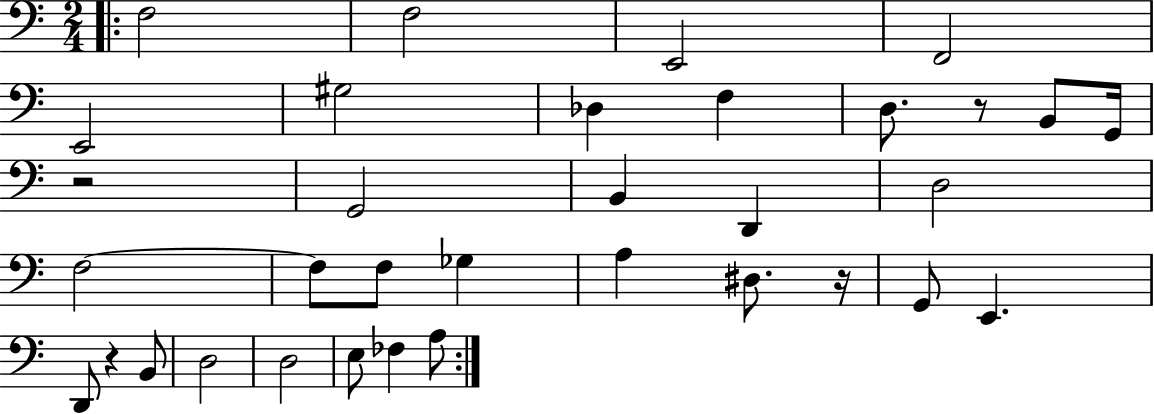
{
  \clef bass
  \numericTimeSignature
  \time 2/4
  \key c \major
  \repeat volta 2 { \bar ".|:" f2 | f2 | e,2 | f,2 | \break e,2 | gis2 | des4 f4 | d8. r8 b,8 g,16 | \break r2 | g,2 | b,4 d,4 | d2 | \break f2~ | f8 f8 ges4 | a4 dis8. r16 | g,8 e,4. | \break d,8 r4 b,8 | d2 | d2 | e8 fes4 a8 | \break }
}